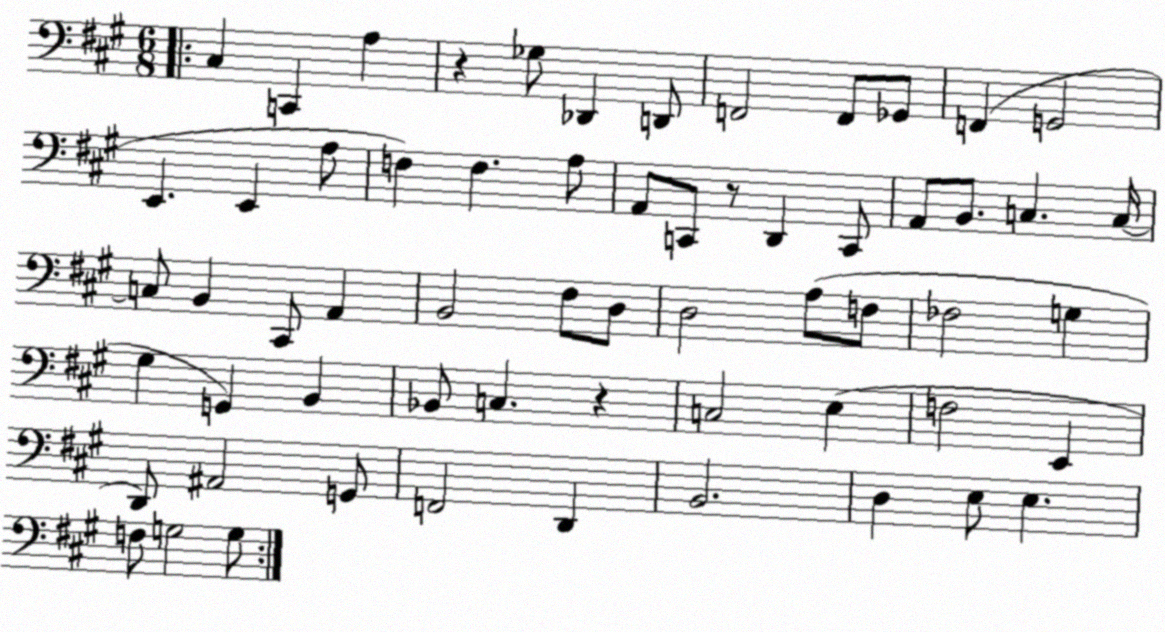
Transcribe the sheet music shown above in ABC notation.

X:1
T:
M:6/8
L:1/8
K:A clef=bass
|: C,2 =C,,2 A,2 | z2 _G, _D,,2 =D,, | =F,,4 =F,, _G,, | (=F,,2 =G,,4 |
E,,3 E,,2 A, | =F,2) =F,3 A, | A,, =C,, z D,,2 =C,, | A,, B,,3/2 =C,3 =C,/2- |
=C, B,,2 ^C,, A,,2 | B,,4 F, D, | D,4 (A, =F, | _F,4 =G,2 |
G,2 =G,,2) B,,2 | _B,, =C,3 z2 | =C,4 (E,2 | =F,4 E,,2 |
D,,) ^A,,4 =G,, | =F,,4 D,,2 | B,,6 | D,2 E, E,3 |
=F, =G,4 =G, :|